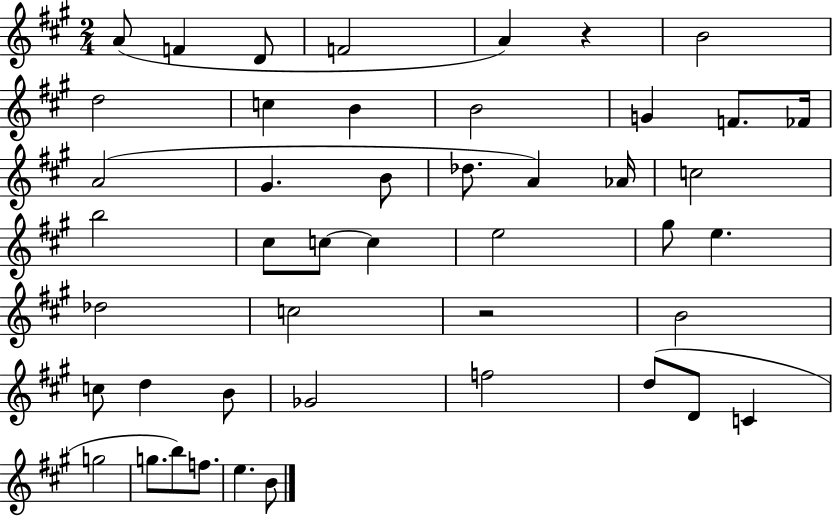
{
  \clef treble
  \numericTimeSignature
  \time 2/4
  \key a \major
  a'8( f'4 d'8 | f'2 | a'4) r4 | b'2 | \break d''2 | c''4 b'4 | b'2 | g'4 f'8. fes'16 | \break a'2( | gis'4. b'8 | des''8. a'4) aes'16 | c''2 | \break b''2 | cis''8 c''8~ c''4 | e''2 | gis''8 e''4. | \break des''2 | c''2 | r2 | b'2 | \break c''8 d''4 b'8 | ges'2 | f''2 | d''8( d'8 c'4 | \break g''2 | g''8. b''8) f''8. | e''4. b'8 | \bar "|."
}